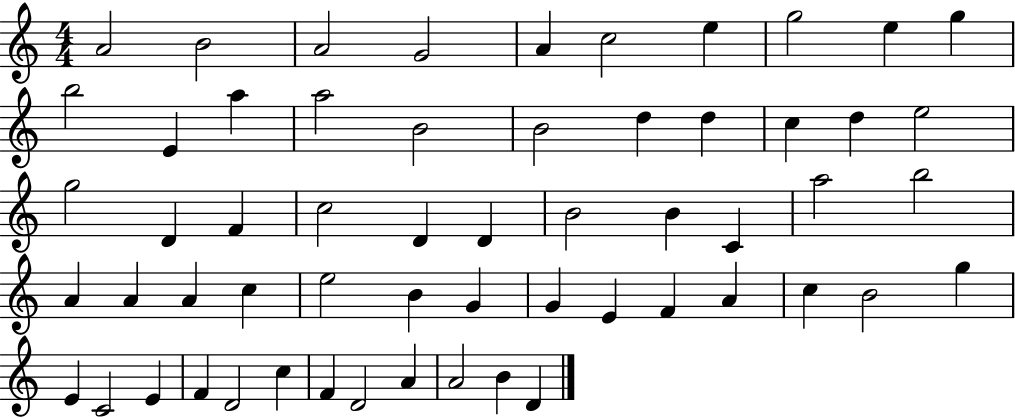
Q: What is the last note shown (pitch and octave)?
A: D4